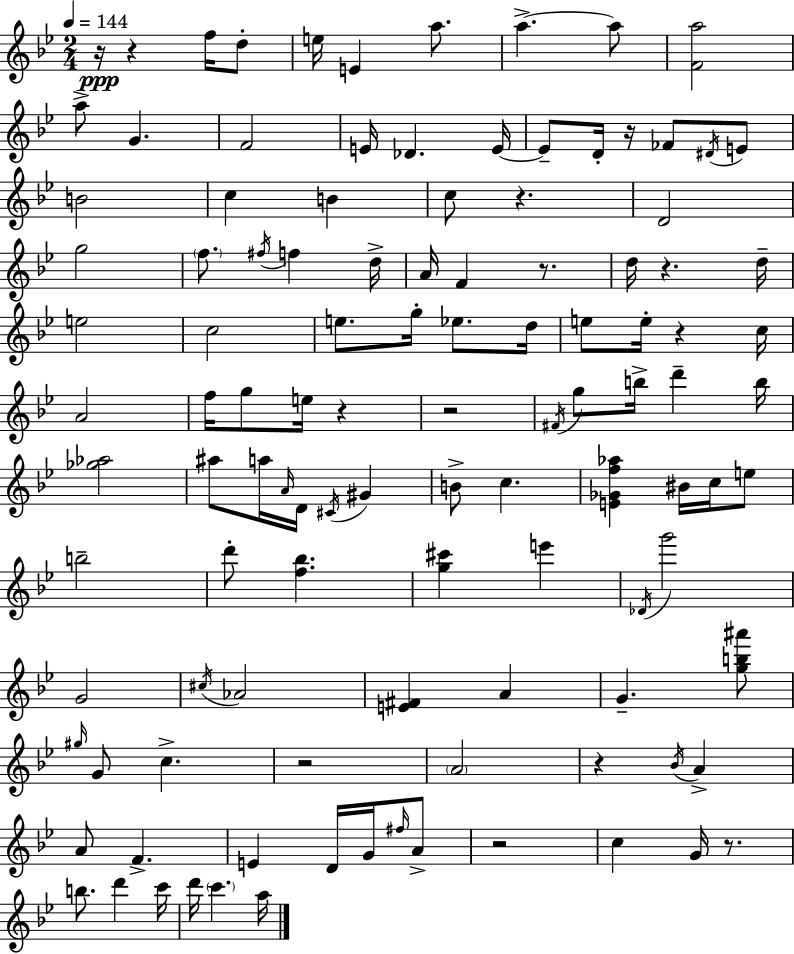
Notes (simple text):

R/s R/q F5/s D5/e E5/s E4/q A5/e. A5/q. A5/e [F4,A5]/h A5/e G4/q. F4/h E4/s Db4/q. E4/s E4/e D4/s R/s Fb4/e {D#4/s} E4/e B4/h C5/q B4/q C5/e R/q. D4/h G5/h F5/e. {F#5/s} F5/q D5/s A4/s F4/q R/e. D5/s R/q. D5/s E5/h C5/h E5/e. G5/s Eb5/e. D5/s E5/e E5/s R/q C5/s A4/h F5/s G5/e E5/s R/q R/h {F#4/s} G5/e B5/s D6/q B5/s [Gb5,Ab5]/h A#5/e A5/s {A4/s} D4/s {C#4/s} G#4/q B4/e C5/q. [E4,Gb4,F5,Ab5]/q B#4/s C5/s E5/e B5/h D6/e [F5,Bb5]/q. [G5,C#6]/q E6/q {Db4/s} G6/h G4/h {C#5/s} Ab4/h [E4,F#4]/q A4/q G4/q. [G5,B5,A#6]/e {G#5/s} G4/e C5/q. R/h A4/h R/q {Bb4/s} A4/q A4/e F4/q. E4/q D4/s G4/s {F#5/s} A4/e R/h C5/q G4/s R/e. B5/e. D6/q C6/s D6/s C6/q. A5/s